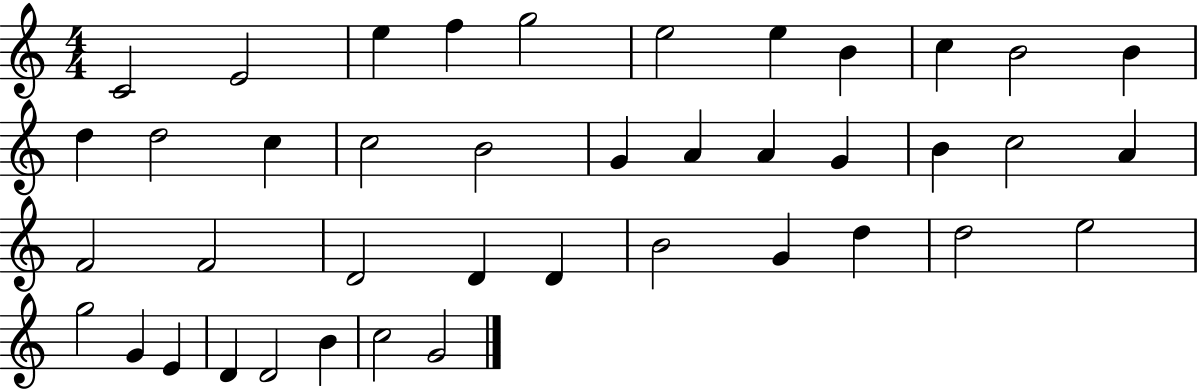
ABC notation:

X:1
T:
M:4/4
L:1/8
K:C
C4 E4 | e2 f2 g4 | e4 e2 B2 | c2 B4 B2 |
d2 d4 c2 | c4 B4 | G2 A2 A2 G2 | B2 c4 A2 |
F4 F4 | D4 D2 D2 | B4 G2 d2 | d4 e4 |
g4 G2 E2 | D2 D4 B2 | c4 G4 |]